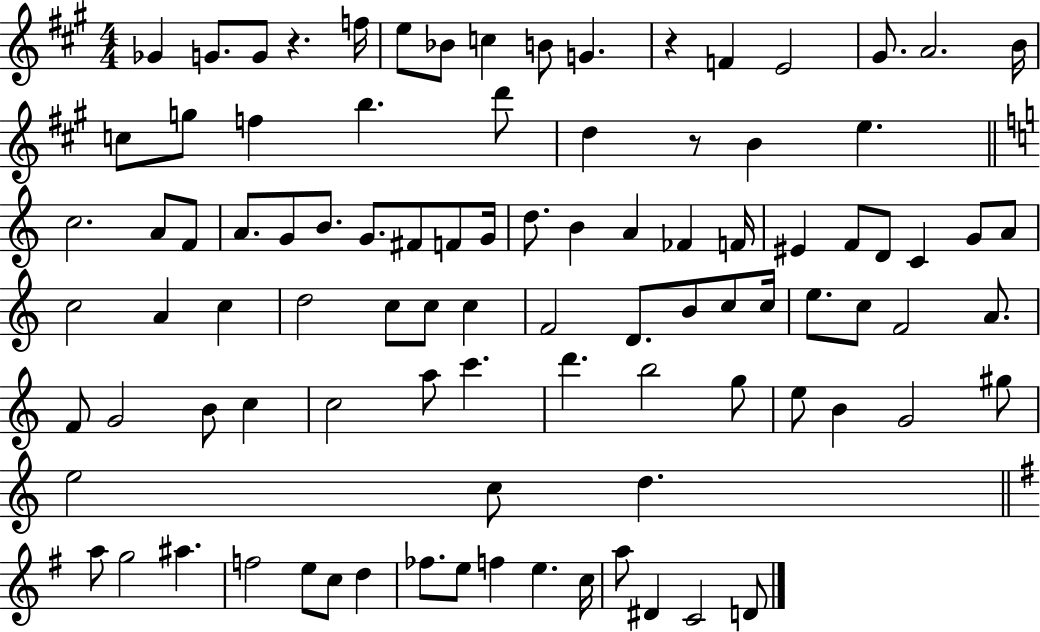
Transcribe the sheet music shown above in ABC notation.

X:1
T:
M:4/4
L:1/8
K:A
_G2 =G3/2 =G z3 =f/2 | e _B =c2 =B =G3 | z2 =F2 E4 | G3/2 A6 B/2 |
=c =g =f2 b3 d' | d2 z B2 e3 ||
K:Am
c6 A F | A3/2 G B3/2 G3/2 ^F =F G/2 | d3/2 B2 A2 _F2 =F/2 | ^E2 F D C2 G A |
c4 A2 c2 | d4 c c c2 | F4 D3/2 B c c/2 | e3/2 c F4 A3/2 |
F G4 B c2 | c4 a c'3 | d'3 b4 g | e B2 G4 ^g |
e4 c d3 ||
K:G
a g4 ^a3 | =f4 e c d2 | _f3/2 e =f2 e3 c/2 | a ^D2 C4 =D |]